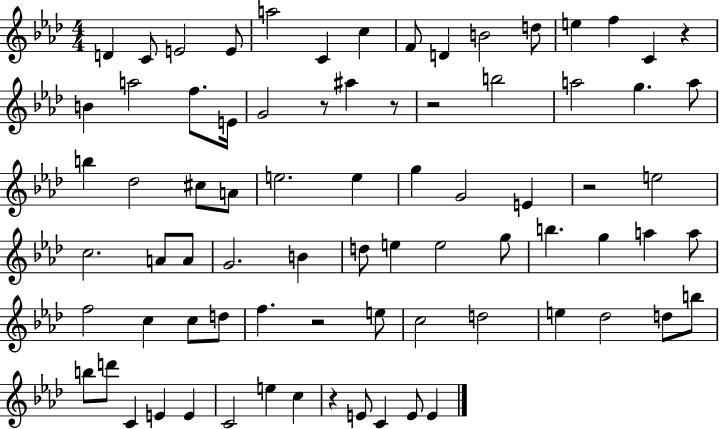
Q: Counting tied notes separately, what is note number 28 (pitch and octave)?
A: A4